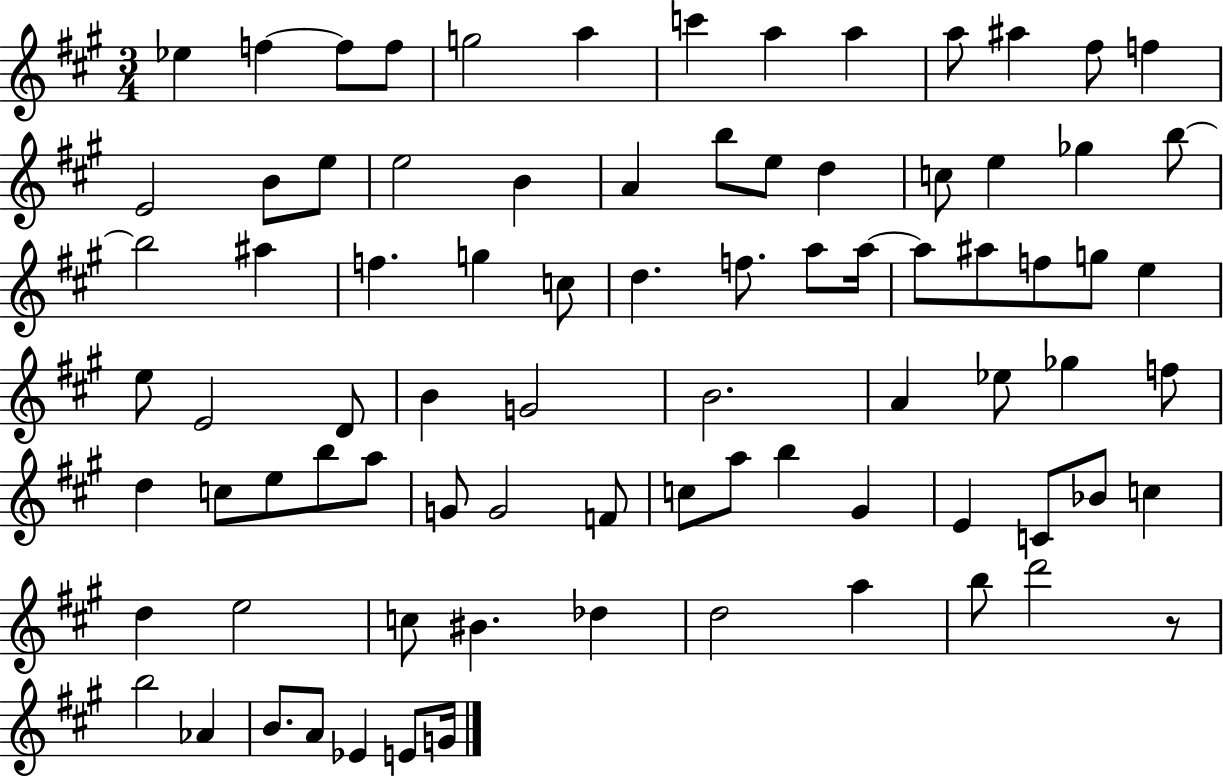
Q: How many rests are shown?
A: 1